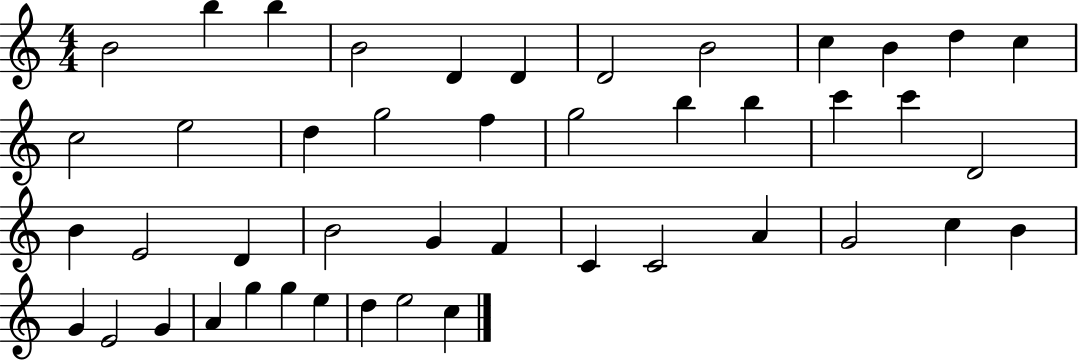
{
  \clef treble
  \numericTimeSignature
  \time 4/4
  \key c \major
  b'2 b''4 b''4 | b'2 d'4 d'4 | d'2 b'2 | c''4 b'4 d''4 c''4 | \break c''2 e''2 | d''4 g''2 f''4 | g''2 b''4 b''4 | c'''4 c'''4 d'2 | \break b'4 e'2 d'4 | b'2 g'4 f'4 | c'4 c'2 a'4 | g'2 c''4 b'4 | \break g'4 e'2 g'4 | a'4 g''4 g''4 e''4 | d''4 e''2 c''4 | \bar "|."
}